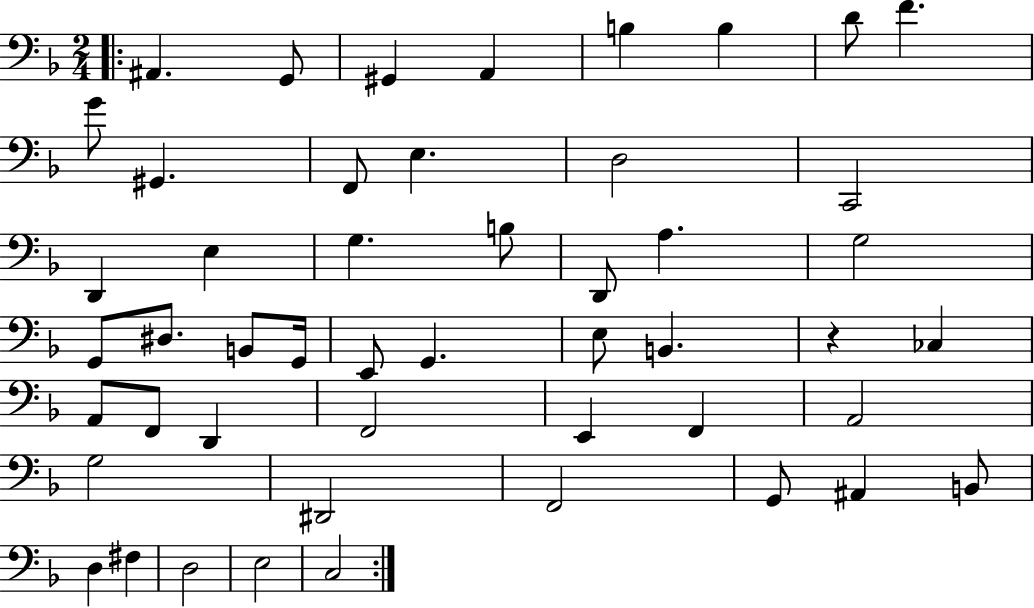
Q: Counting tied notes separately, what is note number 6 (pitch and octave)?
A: B3